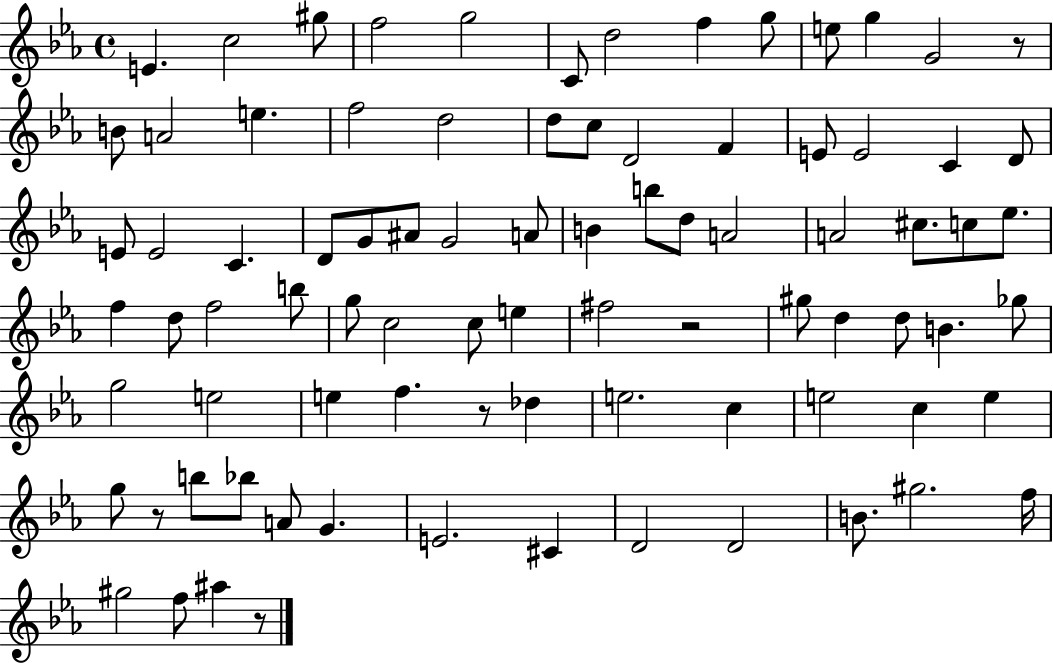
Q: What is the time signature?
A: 4/4